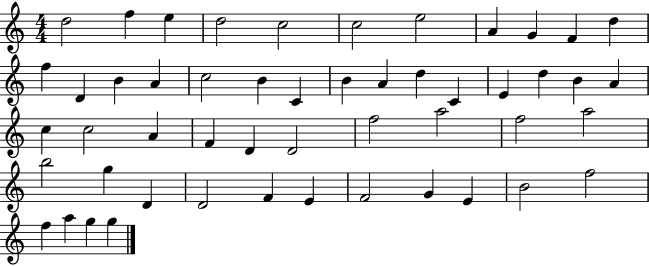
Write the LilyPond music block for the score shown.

{
  \clef treble
  \numericTimeSignature
  \time 4/4
  \key c \major
  d''2 f''4 e''4 | d''2 c''2 | c''2 e''2 | a'4 g'4 f'4 d''4 | \break f''4 d'4 b'4 a'4 | c''2 b'4 c'4 | b'4 a'4 d''4 c'4 | e'4 d''4 b'4 a'4 | \break c''4 c''2 a'4 | f'4 d'4 d'2 | f''2 a''2 | f''2 a''2 | \break b''2 g''4 d'4 | d'2 f'4 e'4 | f'2 g'4 e'4 | b'2 f''2 | \break f''4 a''4 g''4 g''4 | \bar "|."
}